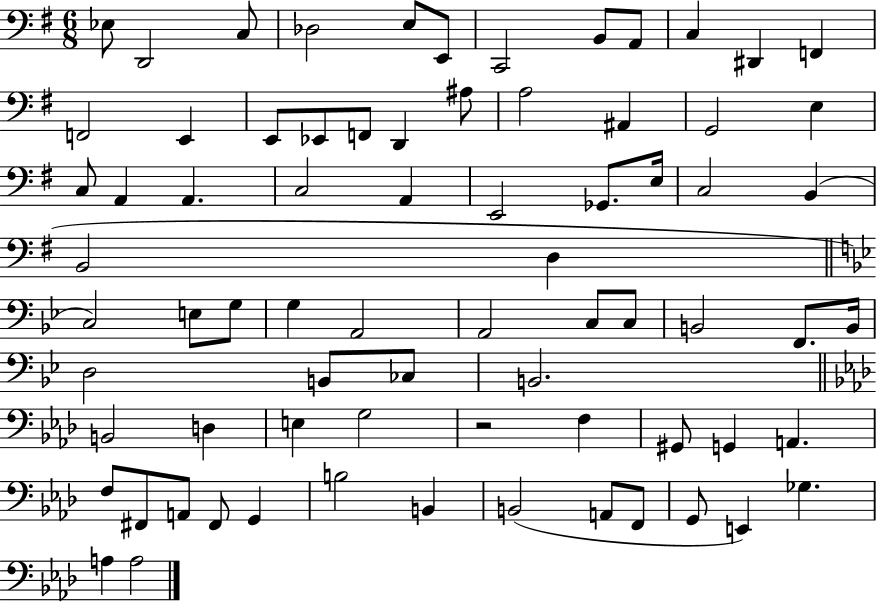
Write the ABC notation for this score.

X:1
T:
M:6/8
L:1/8
K:G clef=bass
_E, D,,4 C, | _D,4 E, E,, | C,,4 B,, A,, | C,2 ^D,,2 =F,,2 |
=F,,4 E,,2 | E,, _E,, =F,, D,,2 ^A, | A,4 ^A,,2 | G,,4 E,2 |
C, A,,2 A,,3 | C,4 A,,2 | E,,4 _G,,3/2 E,/2 | C,4 (B,,2 |
B,,4 D,2 ||
K:Bb clef=bass
C,4) =E, G, | G,2 A,,4 | A,,4 C, C, | =B,,4 F,,3/2 =B,,/2 |
D,4 =B,, _C, | =B,,6 ||
K:Fm clef=bass
=B,,4 =D,2 | =E,2 G,4 | z4 F,2 | ^G,, =G,,2 =A,,3 |
F, ^F,, =A,, ^F,, G,,2 | =B,4 =B,,2 | (=B,,4 =A,, F,, | G,, =E,,2) _G,3 |
=A,2 =A,4 |]